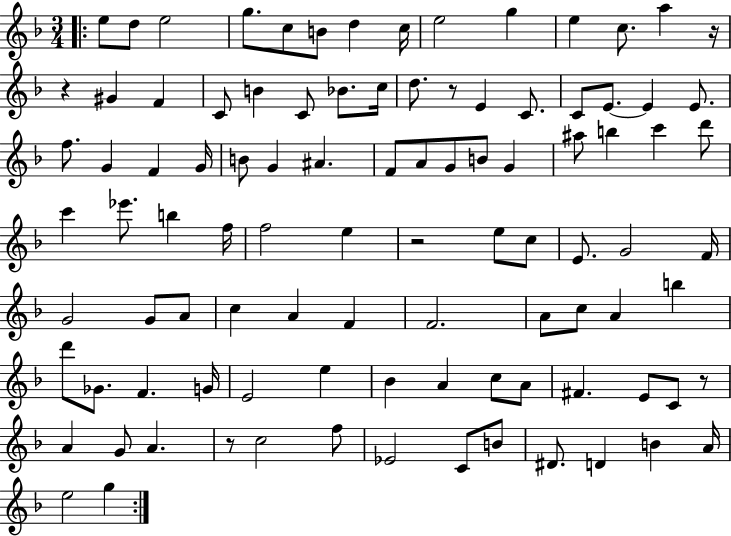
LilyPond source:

{
  \clef treble
  \numericTimeSignature
  \time 3/4
  \key f \major
  \repeat volta 2 { \bar ".|:" e''8 d''8 e''2 | g''8. c''8 b'8 d''4 c''16 | e''2 g''4 | e''4 c''8. a''4 r16 | \break r4 gis'4 f'4 | c'8 b'4 c'8 bes'8. c''16 | d''8. r8 e'4 c'8. | c'8 e'8.~ e'4 e'8. | \break f''8. g'4 f'4 g'16 | b'8 g'4 ais'4. | f'8 a'8 g'8 b'8 g'4 | ais''8 b''4 c'''4 d'''8 | \break c'''4 ees'''8. b''4 f''16 | f''2 e''4 | r2 e''8 c''8 | e'8. g'2 f'16 | \break g'2 g'8 a'8 | c''4 a'4 f'4 | f'2. | a'8 c''8 a'4 b''4 | \break d'''8 ges'8. f'4. g'16 | e'2 e''4 | bes'4 a'4 c''8 a'8 | fis'4. e'8 c'8 r8 | \break a'4 g'8 a'4. | r8 c''2 f''8 | ees'2 c'8 b'8 | dis'8. d'4 b'4 a'16 | \break e''2 g''4 | }
}